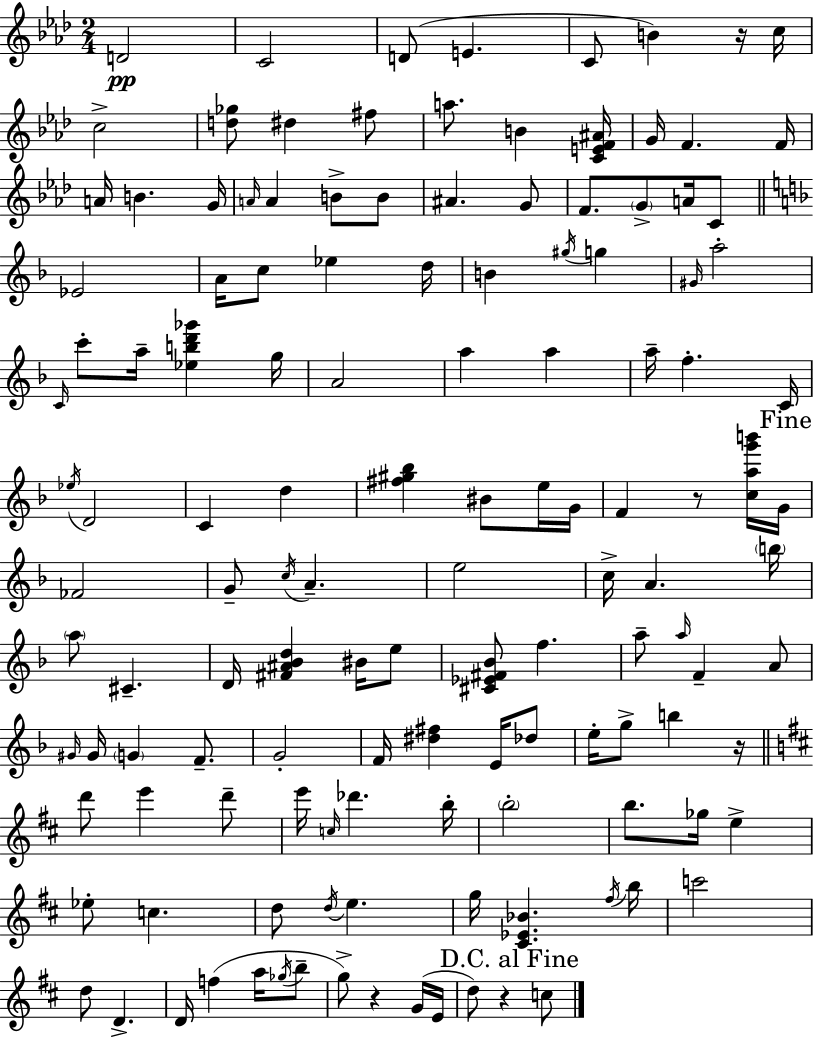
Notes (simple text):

D4/h C4/h D4/e E4/q. C4/e B4/q R/s C5/s C5/h [D5,Gb5]/e D#5/q F#5/e A5/e. B4/q [C4,E4,F4,A#4]/s G4/s F4/q. F4/s A4/s B4/q. G4/s {A4/s} A4/q B4/e B4/e A#4/q. G4/e F4/e. G4/e A4/s C4/e Eb4/h A4/s C5/e Eb5/q D5/s B4/q {G#5/s} G5/q {G#4/s} A5/h {C4/s} C6/e A5/s [Eb5,B5,D6,Gb6]/q G5/s A4/h A5/q A5/q A5/s F5/q. C4/s {Eb5/s} D4/h C4/q D5/q [F#5,G#5,Bb5]/q B#4/e E5/s G4/s F4/q R/e [C5,A5,G6,B6]/s G4/s Fb4/h G4/e {C5/s} A4/q. E5/h C5/s A4/q. B5/s A5/e C#4/q. D4/s [F#4,A#4,Bb4,D5]/q B#4/s E5/e [C#4,Eb4,F#4,Bb4]/e F5/q. A5/e {A5/s} F4/q A4/e {G#4/s} G#4/s G4/q F4/e. G4/h F4/s [D#5,F#5]/q E4/s Db5/e E5/s G5/e B5/q R/s D6/e E6/q D6/e E6/s {C5/s} Db6/q. B5/s B5/h B5/e. Gb5/s E5/q Eb5/e C5/q. D5/e {D5/s} E5/q. G5/s [C#4,Eb4,Bb4]/q. {F#5/s} B5/s C6/h D5/e D4/q. D4/s F5/q A5/s {Gb5/s} B5/e G5/e R/q G4/s E4/s D5/e R/q C5/e